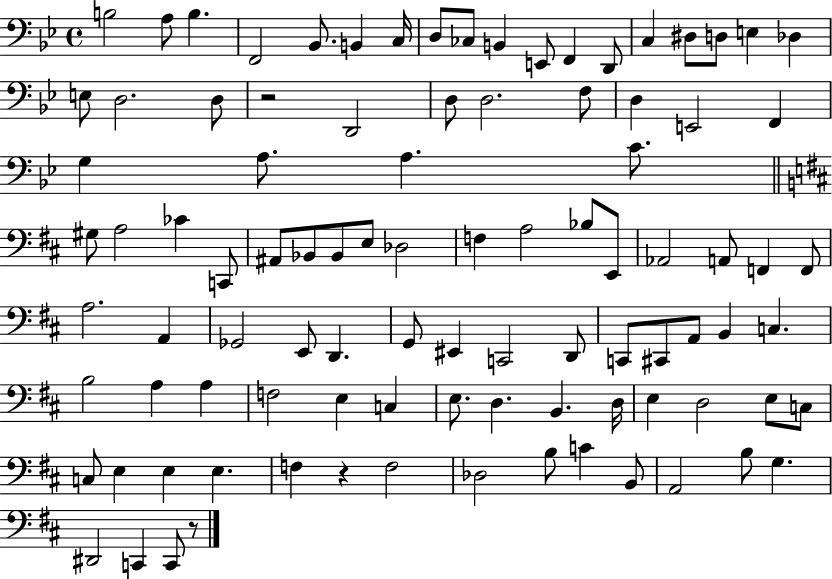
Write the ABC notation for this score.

X:1
T:
M:C
L:1/8
K:Bb clef=bass
=B,4 A, =B,3 | F,,4 B,,3/2 =B,,2 C,/2 | D, _C, =B,,2 =E,, F,,2 D,, | C,2 ^D, =D, =E,2 _D,2 |
=E, D,6 D, | z4 D,,4 | D, D,6 F, | D,2 =E,,4 F,,2 |
G,2 A,3/2 A,3 C3/2 ||
K:Bm clef=bass
^G, A,4 _C2 =C,, | ^A,, _B,, _B,, E, _D,4 | =F,2 A,4 _B, E,, | _A,,4 =A,, =F,,2 =F,, |
A,6 A,,2 | _G,,4 E,, D,,3 | G,, ^E,,2 =C,,4 D,, | =C,, ^C,, A,, B,,2 =C,3 |
B,4 A,2 A,2 | =F,4 E,2 =C,2 | E,3/2 D,3 B,,3 D,/2 | E,2 D,4 E, =C, |
=C, E,2 E,2 E,3 | =F,2 z2 =F,4 | _D,4 B, =C2 B,, | A,,4 B, G,3 |
^D,,4 =C,,2 =C,, z |]